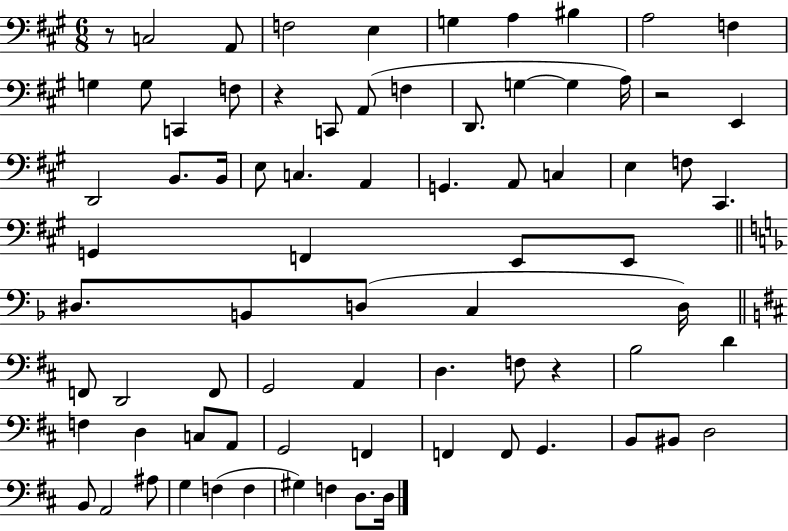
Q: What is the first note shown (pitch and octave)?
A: C3